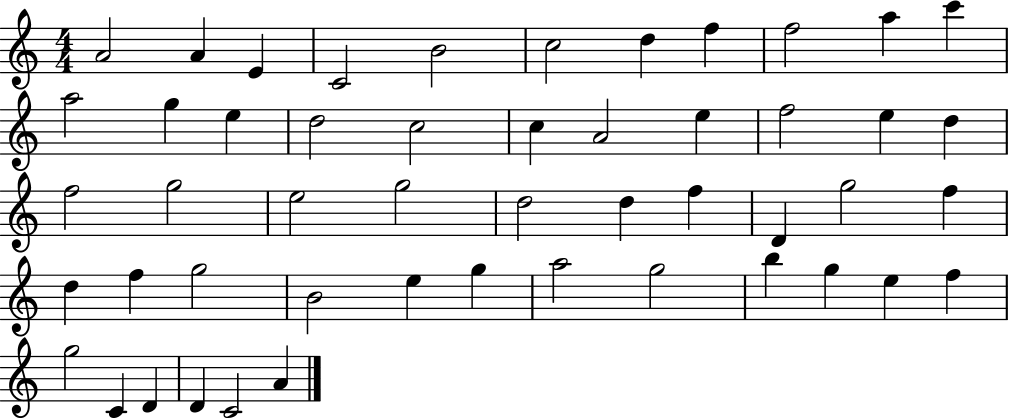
A4/h A4/q E4/q C4/h B4/h C5/h D5/q F5/q F5/h A5/q C6/q A5/h G5/q E5/q D5/h C5/h C5/q A4/h E5/q F5/h E5/q D5/q F5/h G5/h E5/h G5/h D5/h D5/q F5/q D4/q G5/h F5/q D5/q F5/q G5/h B4/h E5/q G5/q A5/h G5/h B5/q G5/q E5/q F5/q G5/h C4/q D4/q D4/q C4/h A4/q